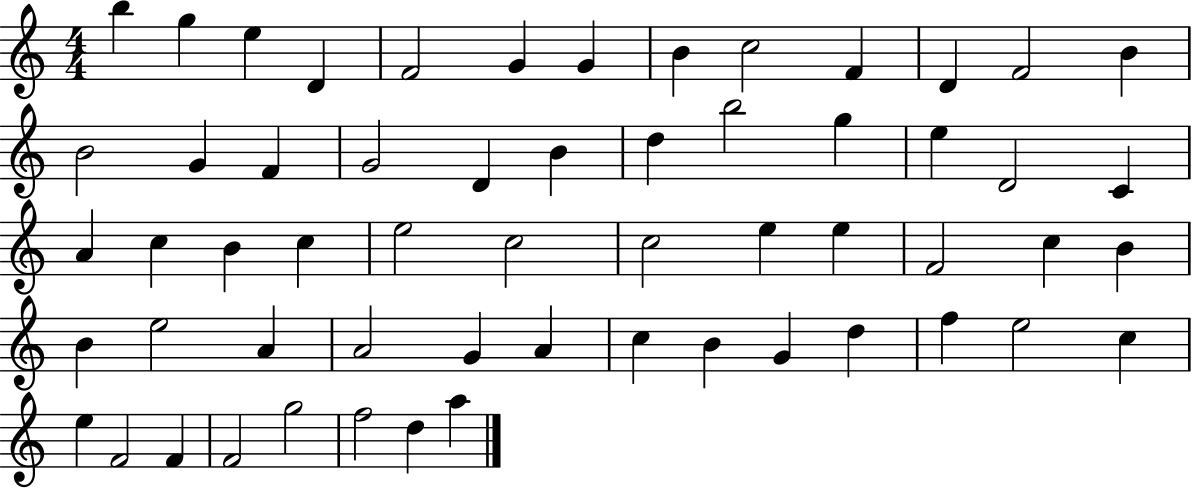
{
  \clef treble
  \numericTimeSignature
  \time 4/4
  \key c \major
  b''4 g''4 e''4 d'4 | f'2 g'4 g'4 | b'4 c''2 f'4 | d'4 f'2 b'4 | \break b'2 g'4 f'4 | g'2 d'4 b'4 | d''4 b''2 g''4 | e''4 d'2 c'4 | \break a'4 c''4 b'4 c''4 | e''2 c''2 | c''2 e''4 e''4 | f'2 c''4 b'4 | \break b'4 e''2 a'4 | a'2 g'4 a'4 | c''4 b'4 g'4 d''4 | f''4 e''2 c''4 | \break e''4 f'2 f'4 | f'2 g''2 | f''2 d''4 a''4 | \bar "|."
}